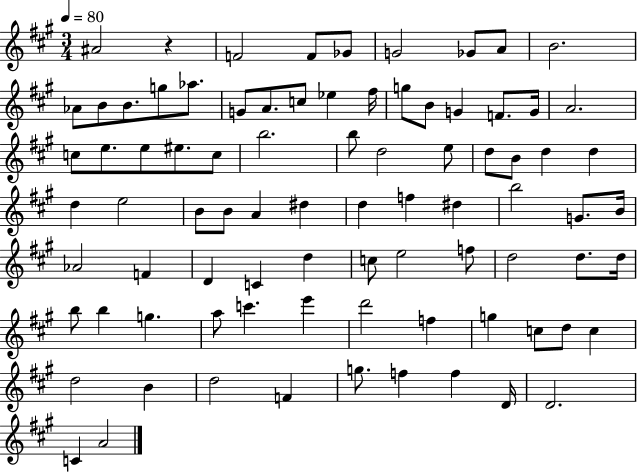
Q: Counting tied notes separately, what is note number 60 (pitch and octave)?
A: D5